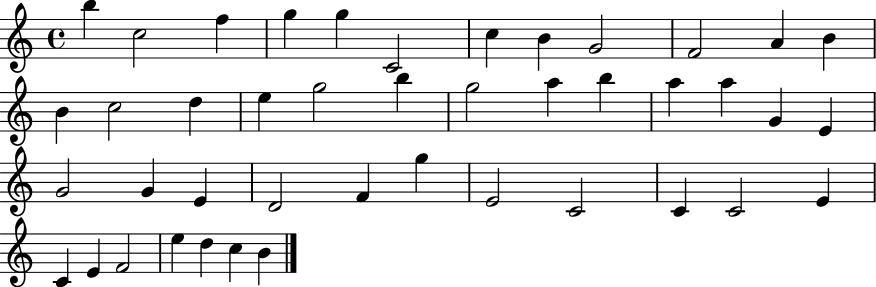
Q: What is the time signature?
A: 4/4